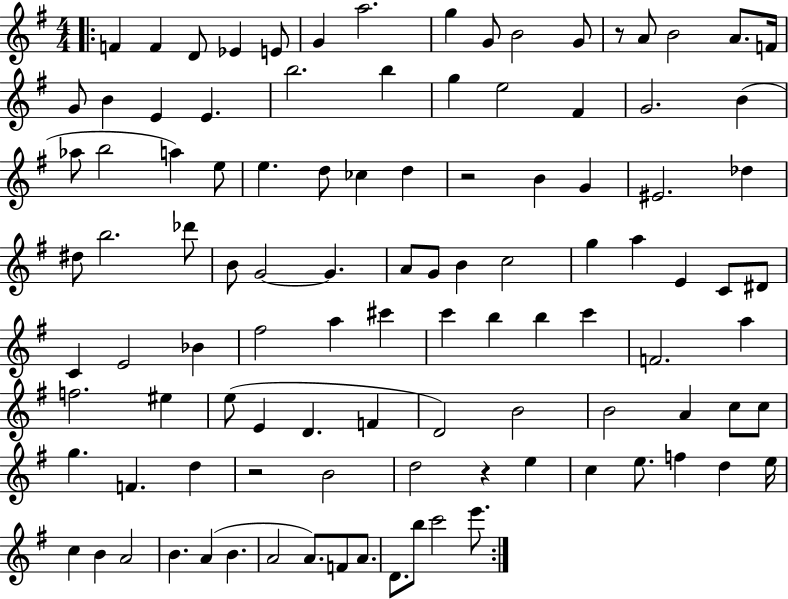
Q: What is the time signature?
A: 4/4